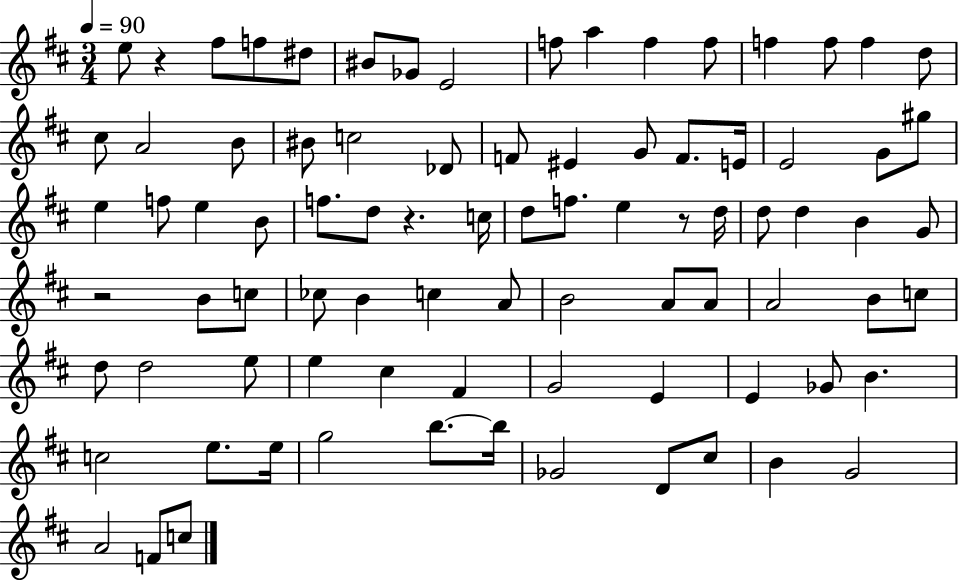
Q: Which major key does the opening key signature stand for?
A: D major